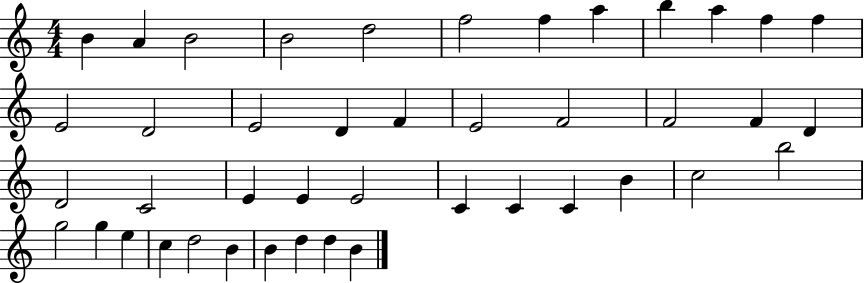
B4/q A4/q B4/h B4/h D5/h F5/h F5/q A5/q B5/q A5/q F5/q F5/q E4/h D4/h E4/h D4/q F4/q E4/h F4/h F4/h F4/q D4/q D4/h C4/h E4/q E4/q E4/h C4/q C4/q C4/q B4/q C5/h B5/h G5/h G5/q E5/q C5/q D5/h B4/q B4/q D5/q D5/q B4/q